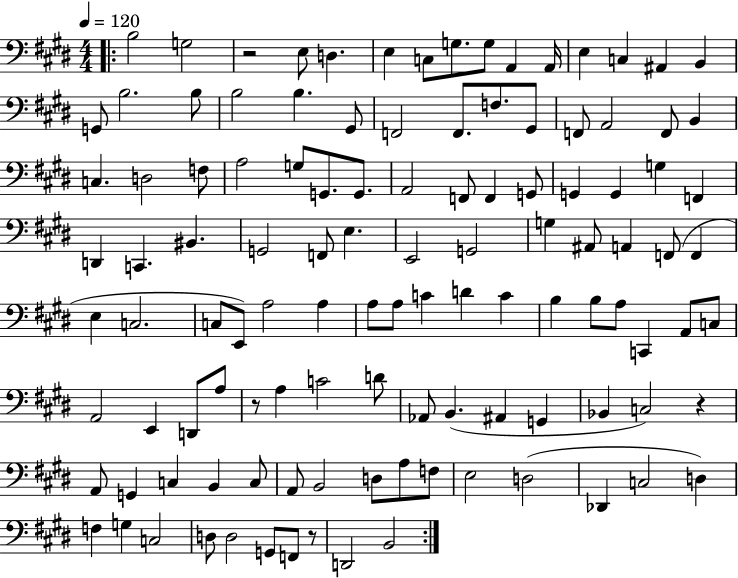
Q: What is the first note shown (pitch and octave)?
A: B3